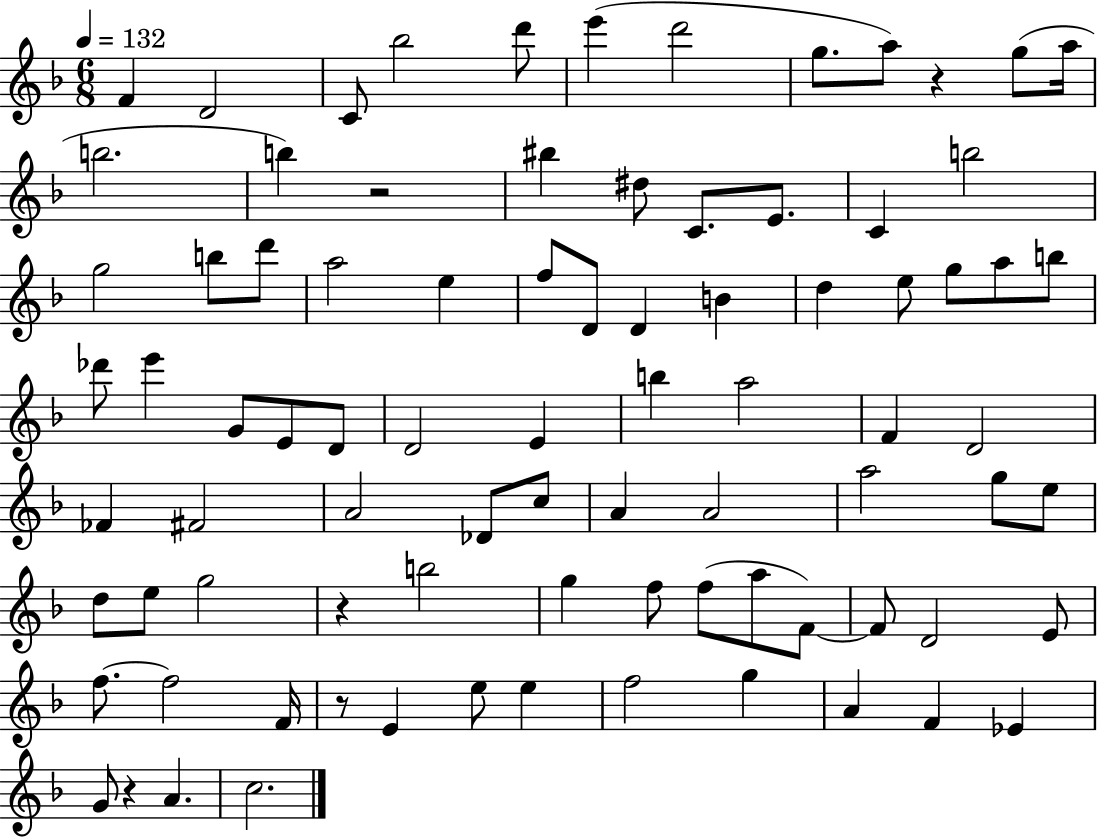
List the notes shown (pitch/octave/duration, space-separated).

F4/q D4/h C4/e Bb5/h D6/e E6/q D6/h G5/e. A5/e R/q G5/e A5/s B5/h. B5/q R/h B#5/q D#5/e C4/e. E4/e. C4/q B5/h G5/h B5/e D6/e A5/h E5/q F5/e D4/e D4/q B4/q D5/q E5/e G5/e A5/e B5/e Db6/e E6/q G4/e E4/e D4/e D4/h E4/q B5/q A5/h F4/q D4/h Fb4/q F#4/h A4/h Db4/e C5/e A4/q A4/h A5/h G5/e E5/e D5/e E5/e G5/h R/q B5/h G5/q F5/e F5/e A5/e F4/e F4/e D4/h E4/e F5/e. F5/h F4/s R/e E4/q E5/e E5/q F5/h G5/q A4/q F4/q Eb4/q G4/e R/q A4/q. C5/h.